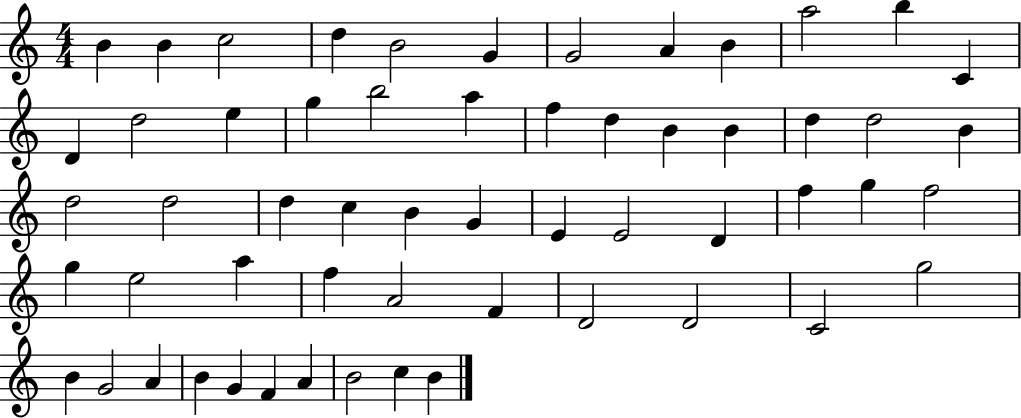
B4/q B4/q C5/h D5/q B4/h G4/q G4/h A4/q B4/q A5/h B5/q C4/q D4/q D5/h E5/q G5/q B5/h A5/q F5/q D5/q B4/q B4/q D5/q D5/h B4/q D5/h D5/h D5/q C5/q B4/q G4/q E4/q E4/h D4/q F5/q G5/q F5/h G5/q E5/h A5/q F5/q A4/h F4/q D4/h D4/h C4/h G5/h B4/q G4/h A4/q B4/q G4/q F4/q A4/q B4/h C5/q B4/q